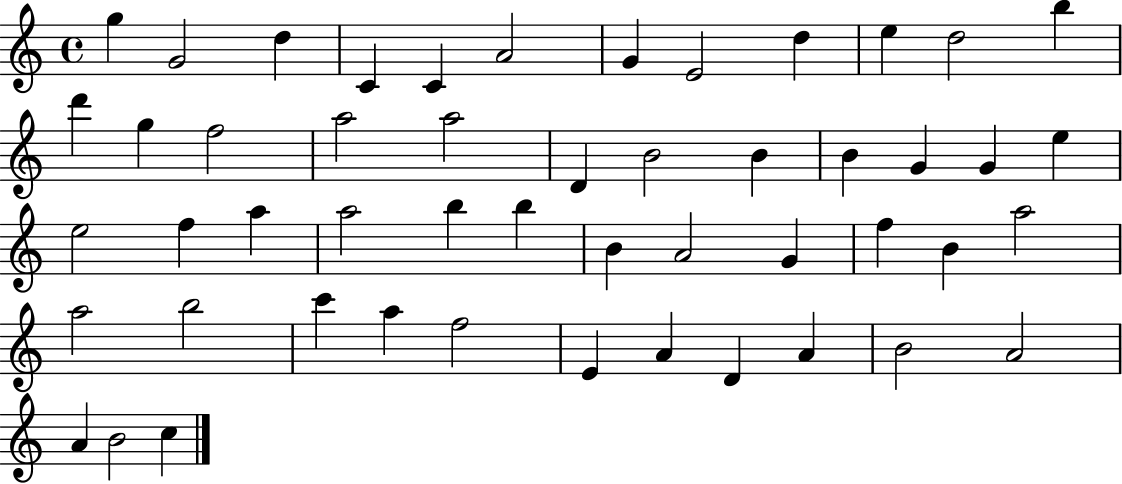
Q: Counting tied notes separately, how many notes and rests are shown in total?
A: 50